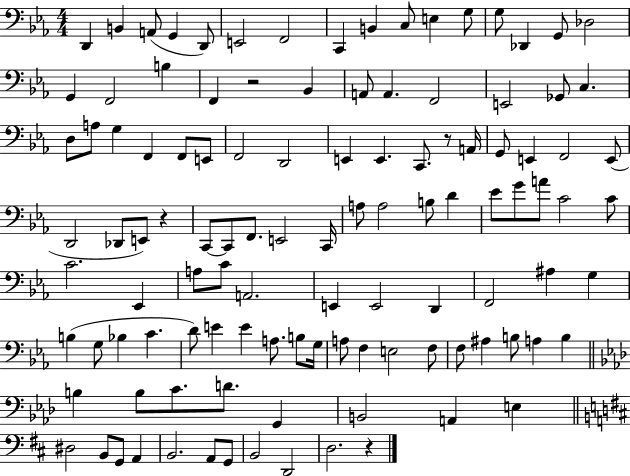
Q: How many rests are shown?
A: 4